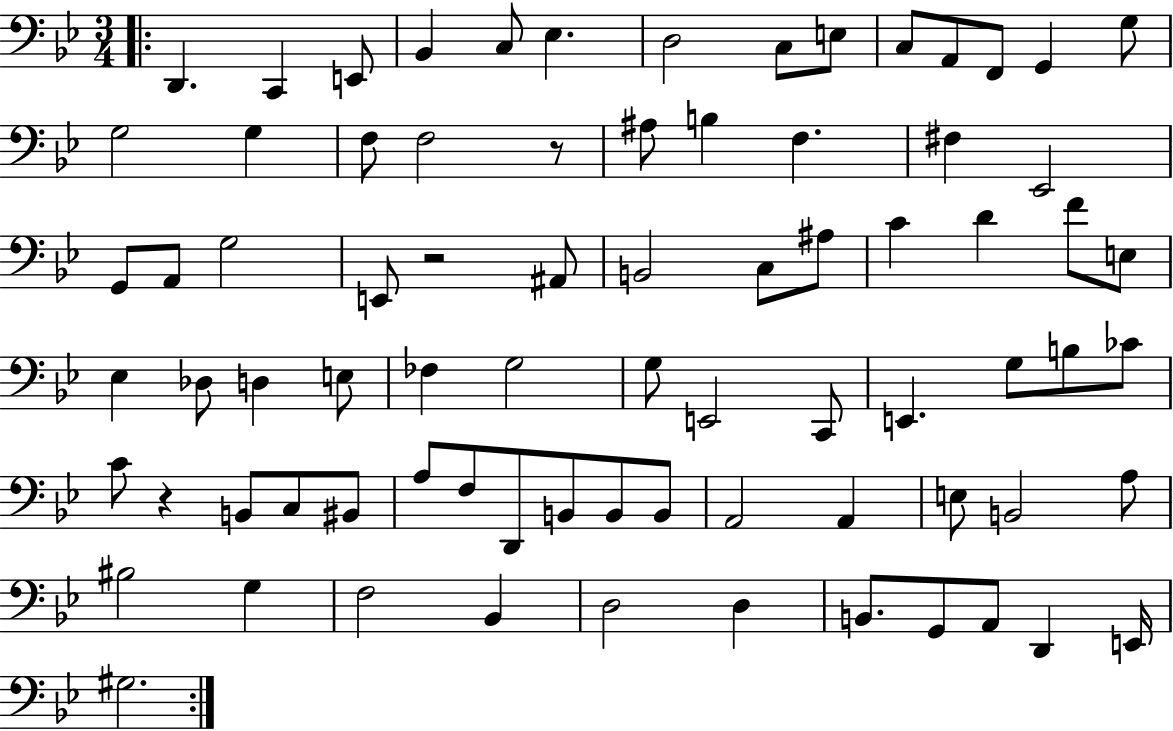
{
  \clef bass
  \numericTimeSignature
  \time 3/4
  \key bes \major
  \repeat volta 2 { \bar ".|:" d,4. c,4 e,8 | bes,4 c8 ees4. | d2 c8 e8 | c8 a,8 f,8 g,4 g8 | \break g2 g4 | f8 f2 r8 | ais8 b4 f4. | fis4 ees,2 | \break g,8 a,8 g2 | e,8 r2 ais,8 | b,2 c8 ais8 | c'4 d'4 f'8 e8 | \break ees4 des8 d4 e8 | fes4 g2 | g8 e,2 c,8 | e,4. g8 b8 ces'8 | \break c'8 r4 b,8 c8 bis,8 | a8 f8 d,8 b,8 b,8 b,8 | a,2 a,4 | e8 b,2 a8 | \break bis2 g4 | f2 bes,4 | d2 d4 | b,8. g,8 a,8 d,4 e,16 | \break gis2. | }
}